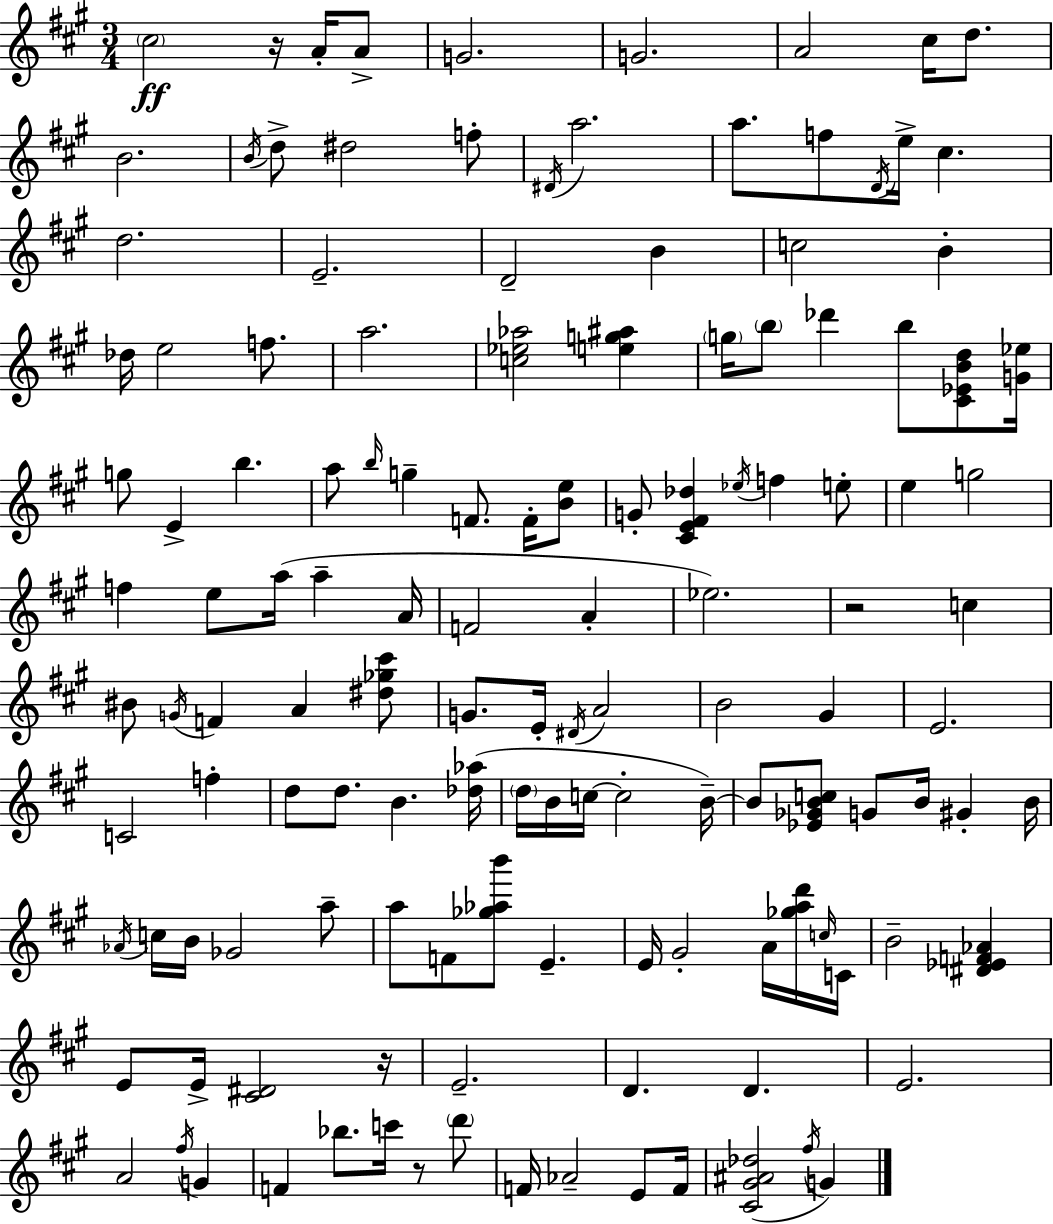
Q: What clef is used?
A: treble